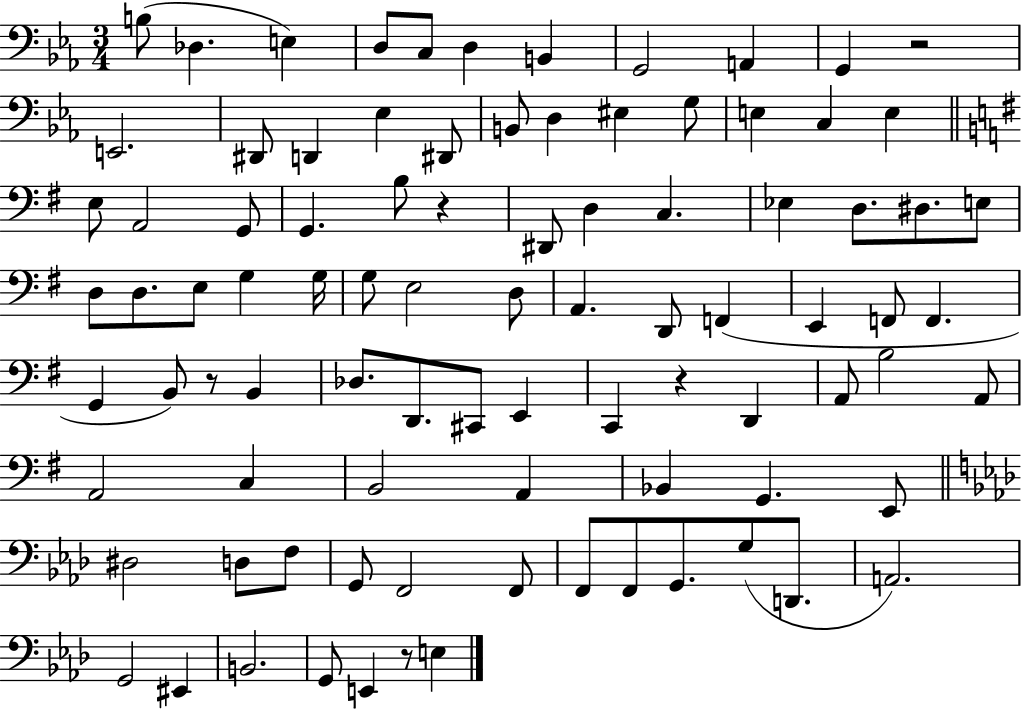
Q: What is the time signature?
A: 3/4